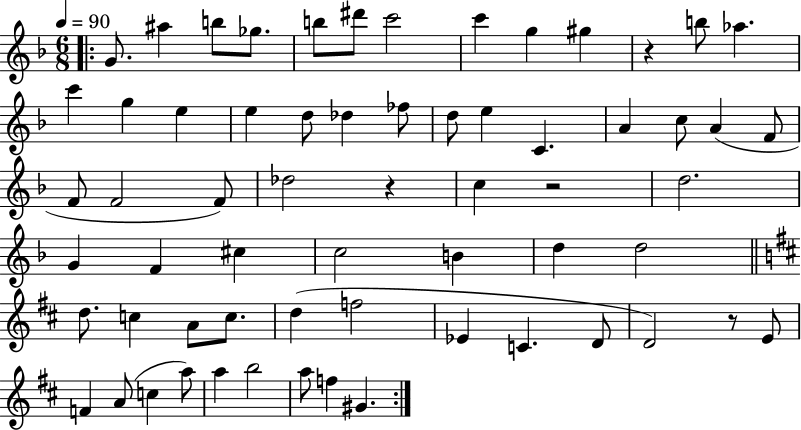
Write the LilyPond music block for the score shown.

{
  \clef treble
  \numericTimeSignature
  \time 6/8
  \key f \major
  \tempo 4 = 90
  \repeat volta 2 { \bar ".|:" g'8. ais''4 b''8 ges''8. | b''8 dis'''8 c'''2 | c'''4 g''4 gis''4 | r4 b''8 aes''4. | \break c'''4 g''4 e''4 | e''4 d''8 des''4 fes''8 | d''8 e''4 c'4. | a'4 c''8 a'4( f'8 | \break f'8 f'2 f'8) | des''2 r4 | c''4 r2 | d''2. | \break g'4 f'4 cis''4 | c''2 b'4 | d''4 d''2 | \bar "||" \break \key d \major d''8. c''4 a'8 c''8. | d''4( f''2 | ees'4 c'4. d'8 | d'2) r8 e'8 | \break f'4 a'8( c''4 a''8) | a''4 b''2 | a''8 f''4 gis'4. | }
}